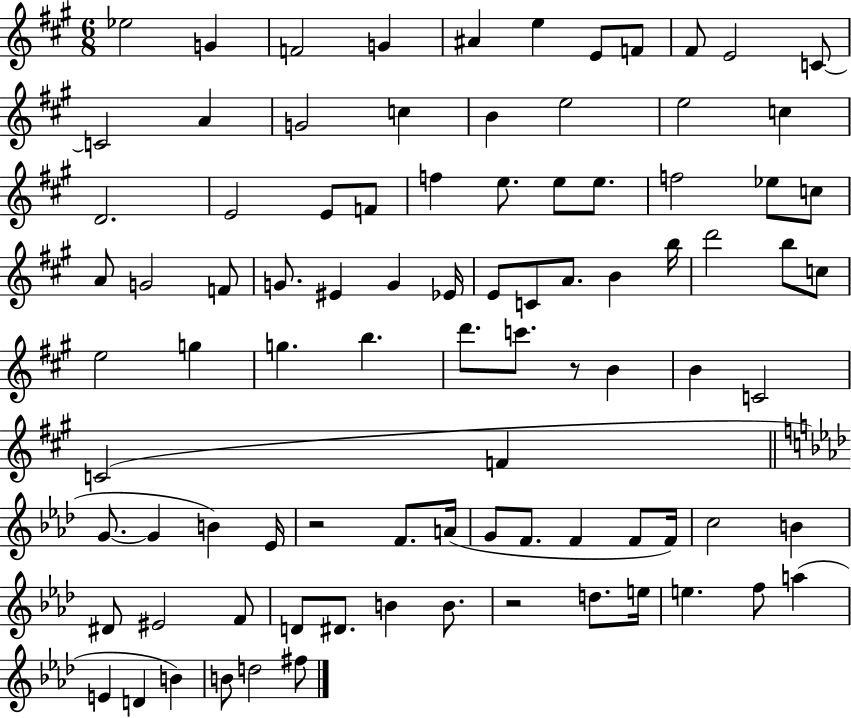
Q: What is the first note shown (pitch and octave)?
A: Eb5